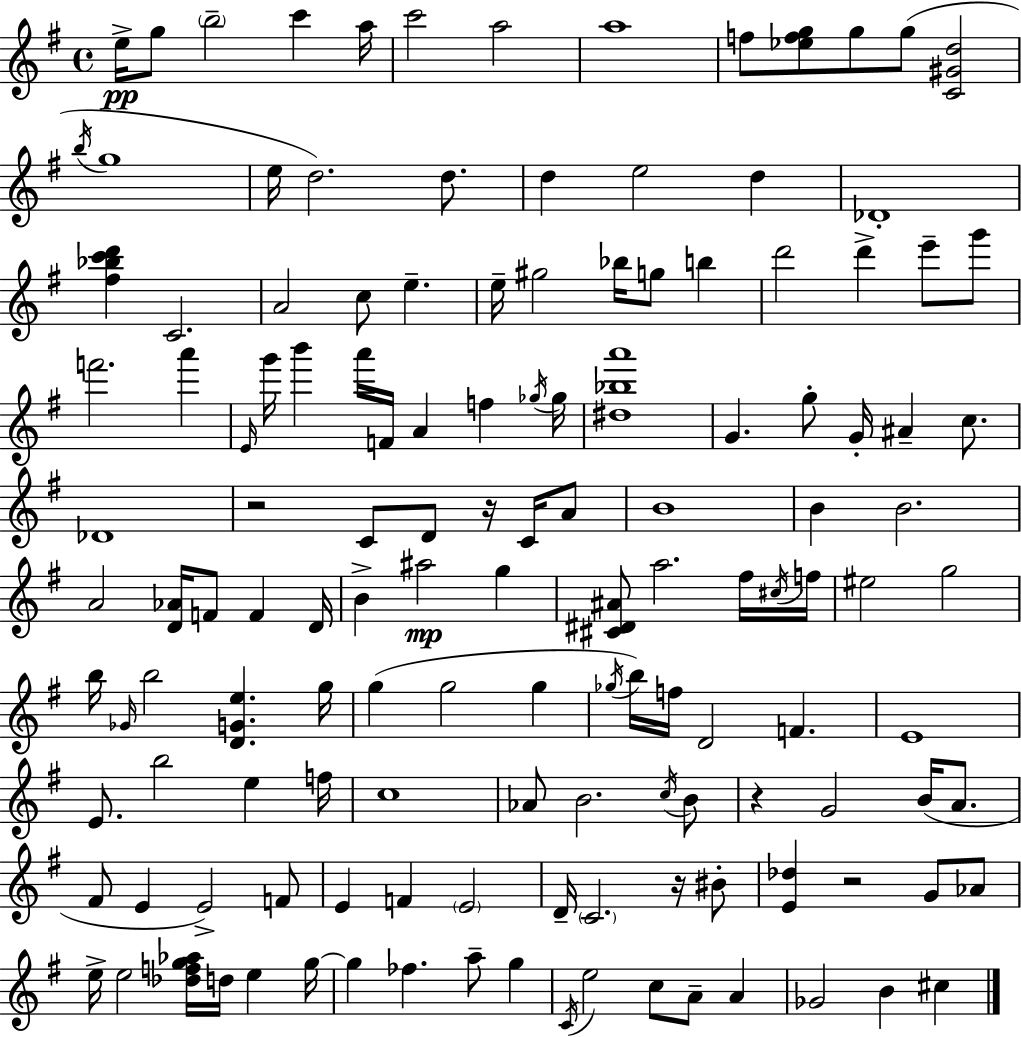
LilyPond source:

{
  \clef treble
  \time 4/4
  \defaultTimeSignature
  \key e \minor
  e''16->\pp g''8 \parenthesize b''2-- c'''4 a''16 | c'''2 a''2 | a''1 | f''8 <ees'' f'' g''>8 g''8 g''8( <c' gis' d''>2 | \break \acciaccatura { b''16 } g''1 | e''16 d''2.) d''8. | d''4 e''2 d''4 | des'1-. | \break <fis'' bes'' c''' d'''>4 c'2. | a'2 c''8 e''4.-- | e''16-- gis''2 bes''16 g''8 b''4 | d'''2 d'''4-> e'''8-- g'''8 | \break f'''2. a'''4 | \grace { e'16 } g'''16 b'''4 a'''16 f'16 a'4 f''4 \acciaccatura { ges''16 } ges''16 | <dis'' bes'' a'''>1 | g'4. g''8-. g'16-. ais'4-- c''8. | \break des'1 | r2 c'8 d'8 r16 c'16 a'8 | b'1 | b'4 b'2. | \break a'2 <d' aes'>16 f'8 f'4 d'16 | b'4-> ais''2\mp g''4 | <cis' dis' ais'>8 a''2. fis''16 \acciaccatura { cis''16 } f''16 | eis''2 g''2 | \break b''16 \grace { ges'16 } b''2 <d' g' e''>4. g''16 | g''4( g''2 g''4 | \acciaccatura { ges''16 }) b''16 f''16 d'2 f'4. | e'1 | \break e'8. b''2 e''4 f''16 | c''1 | aes'8 b'2. \acciaccatura { c''16 } b'8 | r4 g'2 b'16( a'8. | \break fis'8 e'4 e'2->) f'8 | e'4 f'4 \parenthesize e'2 | d'16-- \parenthesize c'2. r16 bis'8-. | <e' des''>4 r2 g'8 aes'8 | \break e''16-> e''2 <des'' f'' g'' aes''>16 d''16 e''4 g''16~ | g''4 fes''4. a''8-- g''4 | \acciaccatura { c'16 } e''2 c''8 a'8-- a'4 | ges'2 b'4 cis''4 | \break \bar "|."
}